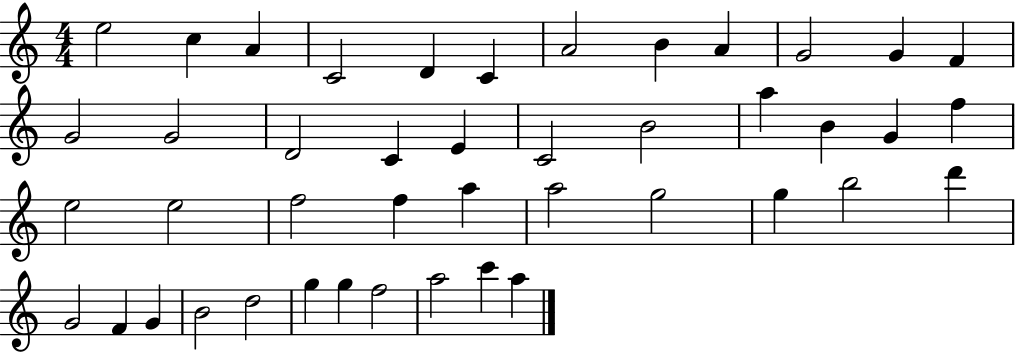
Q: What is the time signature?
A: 4/4